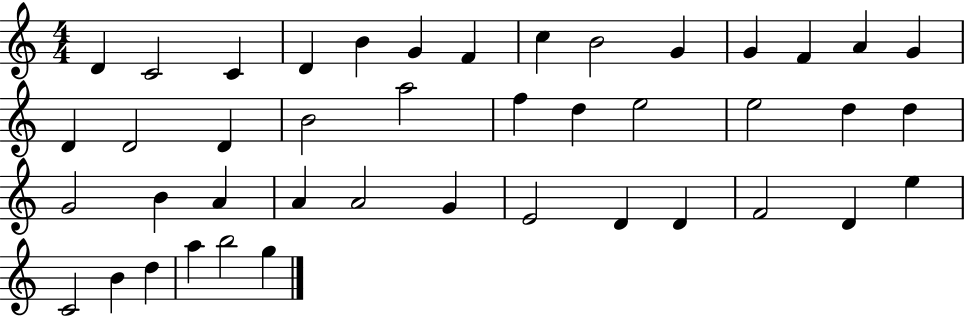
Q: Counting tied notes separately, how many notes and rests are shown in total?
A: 43